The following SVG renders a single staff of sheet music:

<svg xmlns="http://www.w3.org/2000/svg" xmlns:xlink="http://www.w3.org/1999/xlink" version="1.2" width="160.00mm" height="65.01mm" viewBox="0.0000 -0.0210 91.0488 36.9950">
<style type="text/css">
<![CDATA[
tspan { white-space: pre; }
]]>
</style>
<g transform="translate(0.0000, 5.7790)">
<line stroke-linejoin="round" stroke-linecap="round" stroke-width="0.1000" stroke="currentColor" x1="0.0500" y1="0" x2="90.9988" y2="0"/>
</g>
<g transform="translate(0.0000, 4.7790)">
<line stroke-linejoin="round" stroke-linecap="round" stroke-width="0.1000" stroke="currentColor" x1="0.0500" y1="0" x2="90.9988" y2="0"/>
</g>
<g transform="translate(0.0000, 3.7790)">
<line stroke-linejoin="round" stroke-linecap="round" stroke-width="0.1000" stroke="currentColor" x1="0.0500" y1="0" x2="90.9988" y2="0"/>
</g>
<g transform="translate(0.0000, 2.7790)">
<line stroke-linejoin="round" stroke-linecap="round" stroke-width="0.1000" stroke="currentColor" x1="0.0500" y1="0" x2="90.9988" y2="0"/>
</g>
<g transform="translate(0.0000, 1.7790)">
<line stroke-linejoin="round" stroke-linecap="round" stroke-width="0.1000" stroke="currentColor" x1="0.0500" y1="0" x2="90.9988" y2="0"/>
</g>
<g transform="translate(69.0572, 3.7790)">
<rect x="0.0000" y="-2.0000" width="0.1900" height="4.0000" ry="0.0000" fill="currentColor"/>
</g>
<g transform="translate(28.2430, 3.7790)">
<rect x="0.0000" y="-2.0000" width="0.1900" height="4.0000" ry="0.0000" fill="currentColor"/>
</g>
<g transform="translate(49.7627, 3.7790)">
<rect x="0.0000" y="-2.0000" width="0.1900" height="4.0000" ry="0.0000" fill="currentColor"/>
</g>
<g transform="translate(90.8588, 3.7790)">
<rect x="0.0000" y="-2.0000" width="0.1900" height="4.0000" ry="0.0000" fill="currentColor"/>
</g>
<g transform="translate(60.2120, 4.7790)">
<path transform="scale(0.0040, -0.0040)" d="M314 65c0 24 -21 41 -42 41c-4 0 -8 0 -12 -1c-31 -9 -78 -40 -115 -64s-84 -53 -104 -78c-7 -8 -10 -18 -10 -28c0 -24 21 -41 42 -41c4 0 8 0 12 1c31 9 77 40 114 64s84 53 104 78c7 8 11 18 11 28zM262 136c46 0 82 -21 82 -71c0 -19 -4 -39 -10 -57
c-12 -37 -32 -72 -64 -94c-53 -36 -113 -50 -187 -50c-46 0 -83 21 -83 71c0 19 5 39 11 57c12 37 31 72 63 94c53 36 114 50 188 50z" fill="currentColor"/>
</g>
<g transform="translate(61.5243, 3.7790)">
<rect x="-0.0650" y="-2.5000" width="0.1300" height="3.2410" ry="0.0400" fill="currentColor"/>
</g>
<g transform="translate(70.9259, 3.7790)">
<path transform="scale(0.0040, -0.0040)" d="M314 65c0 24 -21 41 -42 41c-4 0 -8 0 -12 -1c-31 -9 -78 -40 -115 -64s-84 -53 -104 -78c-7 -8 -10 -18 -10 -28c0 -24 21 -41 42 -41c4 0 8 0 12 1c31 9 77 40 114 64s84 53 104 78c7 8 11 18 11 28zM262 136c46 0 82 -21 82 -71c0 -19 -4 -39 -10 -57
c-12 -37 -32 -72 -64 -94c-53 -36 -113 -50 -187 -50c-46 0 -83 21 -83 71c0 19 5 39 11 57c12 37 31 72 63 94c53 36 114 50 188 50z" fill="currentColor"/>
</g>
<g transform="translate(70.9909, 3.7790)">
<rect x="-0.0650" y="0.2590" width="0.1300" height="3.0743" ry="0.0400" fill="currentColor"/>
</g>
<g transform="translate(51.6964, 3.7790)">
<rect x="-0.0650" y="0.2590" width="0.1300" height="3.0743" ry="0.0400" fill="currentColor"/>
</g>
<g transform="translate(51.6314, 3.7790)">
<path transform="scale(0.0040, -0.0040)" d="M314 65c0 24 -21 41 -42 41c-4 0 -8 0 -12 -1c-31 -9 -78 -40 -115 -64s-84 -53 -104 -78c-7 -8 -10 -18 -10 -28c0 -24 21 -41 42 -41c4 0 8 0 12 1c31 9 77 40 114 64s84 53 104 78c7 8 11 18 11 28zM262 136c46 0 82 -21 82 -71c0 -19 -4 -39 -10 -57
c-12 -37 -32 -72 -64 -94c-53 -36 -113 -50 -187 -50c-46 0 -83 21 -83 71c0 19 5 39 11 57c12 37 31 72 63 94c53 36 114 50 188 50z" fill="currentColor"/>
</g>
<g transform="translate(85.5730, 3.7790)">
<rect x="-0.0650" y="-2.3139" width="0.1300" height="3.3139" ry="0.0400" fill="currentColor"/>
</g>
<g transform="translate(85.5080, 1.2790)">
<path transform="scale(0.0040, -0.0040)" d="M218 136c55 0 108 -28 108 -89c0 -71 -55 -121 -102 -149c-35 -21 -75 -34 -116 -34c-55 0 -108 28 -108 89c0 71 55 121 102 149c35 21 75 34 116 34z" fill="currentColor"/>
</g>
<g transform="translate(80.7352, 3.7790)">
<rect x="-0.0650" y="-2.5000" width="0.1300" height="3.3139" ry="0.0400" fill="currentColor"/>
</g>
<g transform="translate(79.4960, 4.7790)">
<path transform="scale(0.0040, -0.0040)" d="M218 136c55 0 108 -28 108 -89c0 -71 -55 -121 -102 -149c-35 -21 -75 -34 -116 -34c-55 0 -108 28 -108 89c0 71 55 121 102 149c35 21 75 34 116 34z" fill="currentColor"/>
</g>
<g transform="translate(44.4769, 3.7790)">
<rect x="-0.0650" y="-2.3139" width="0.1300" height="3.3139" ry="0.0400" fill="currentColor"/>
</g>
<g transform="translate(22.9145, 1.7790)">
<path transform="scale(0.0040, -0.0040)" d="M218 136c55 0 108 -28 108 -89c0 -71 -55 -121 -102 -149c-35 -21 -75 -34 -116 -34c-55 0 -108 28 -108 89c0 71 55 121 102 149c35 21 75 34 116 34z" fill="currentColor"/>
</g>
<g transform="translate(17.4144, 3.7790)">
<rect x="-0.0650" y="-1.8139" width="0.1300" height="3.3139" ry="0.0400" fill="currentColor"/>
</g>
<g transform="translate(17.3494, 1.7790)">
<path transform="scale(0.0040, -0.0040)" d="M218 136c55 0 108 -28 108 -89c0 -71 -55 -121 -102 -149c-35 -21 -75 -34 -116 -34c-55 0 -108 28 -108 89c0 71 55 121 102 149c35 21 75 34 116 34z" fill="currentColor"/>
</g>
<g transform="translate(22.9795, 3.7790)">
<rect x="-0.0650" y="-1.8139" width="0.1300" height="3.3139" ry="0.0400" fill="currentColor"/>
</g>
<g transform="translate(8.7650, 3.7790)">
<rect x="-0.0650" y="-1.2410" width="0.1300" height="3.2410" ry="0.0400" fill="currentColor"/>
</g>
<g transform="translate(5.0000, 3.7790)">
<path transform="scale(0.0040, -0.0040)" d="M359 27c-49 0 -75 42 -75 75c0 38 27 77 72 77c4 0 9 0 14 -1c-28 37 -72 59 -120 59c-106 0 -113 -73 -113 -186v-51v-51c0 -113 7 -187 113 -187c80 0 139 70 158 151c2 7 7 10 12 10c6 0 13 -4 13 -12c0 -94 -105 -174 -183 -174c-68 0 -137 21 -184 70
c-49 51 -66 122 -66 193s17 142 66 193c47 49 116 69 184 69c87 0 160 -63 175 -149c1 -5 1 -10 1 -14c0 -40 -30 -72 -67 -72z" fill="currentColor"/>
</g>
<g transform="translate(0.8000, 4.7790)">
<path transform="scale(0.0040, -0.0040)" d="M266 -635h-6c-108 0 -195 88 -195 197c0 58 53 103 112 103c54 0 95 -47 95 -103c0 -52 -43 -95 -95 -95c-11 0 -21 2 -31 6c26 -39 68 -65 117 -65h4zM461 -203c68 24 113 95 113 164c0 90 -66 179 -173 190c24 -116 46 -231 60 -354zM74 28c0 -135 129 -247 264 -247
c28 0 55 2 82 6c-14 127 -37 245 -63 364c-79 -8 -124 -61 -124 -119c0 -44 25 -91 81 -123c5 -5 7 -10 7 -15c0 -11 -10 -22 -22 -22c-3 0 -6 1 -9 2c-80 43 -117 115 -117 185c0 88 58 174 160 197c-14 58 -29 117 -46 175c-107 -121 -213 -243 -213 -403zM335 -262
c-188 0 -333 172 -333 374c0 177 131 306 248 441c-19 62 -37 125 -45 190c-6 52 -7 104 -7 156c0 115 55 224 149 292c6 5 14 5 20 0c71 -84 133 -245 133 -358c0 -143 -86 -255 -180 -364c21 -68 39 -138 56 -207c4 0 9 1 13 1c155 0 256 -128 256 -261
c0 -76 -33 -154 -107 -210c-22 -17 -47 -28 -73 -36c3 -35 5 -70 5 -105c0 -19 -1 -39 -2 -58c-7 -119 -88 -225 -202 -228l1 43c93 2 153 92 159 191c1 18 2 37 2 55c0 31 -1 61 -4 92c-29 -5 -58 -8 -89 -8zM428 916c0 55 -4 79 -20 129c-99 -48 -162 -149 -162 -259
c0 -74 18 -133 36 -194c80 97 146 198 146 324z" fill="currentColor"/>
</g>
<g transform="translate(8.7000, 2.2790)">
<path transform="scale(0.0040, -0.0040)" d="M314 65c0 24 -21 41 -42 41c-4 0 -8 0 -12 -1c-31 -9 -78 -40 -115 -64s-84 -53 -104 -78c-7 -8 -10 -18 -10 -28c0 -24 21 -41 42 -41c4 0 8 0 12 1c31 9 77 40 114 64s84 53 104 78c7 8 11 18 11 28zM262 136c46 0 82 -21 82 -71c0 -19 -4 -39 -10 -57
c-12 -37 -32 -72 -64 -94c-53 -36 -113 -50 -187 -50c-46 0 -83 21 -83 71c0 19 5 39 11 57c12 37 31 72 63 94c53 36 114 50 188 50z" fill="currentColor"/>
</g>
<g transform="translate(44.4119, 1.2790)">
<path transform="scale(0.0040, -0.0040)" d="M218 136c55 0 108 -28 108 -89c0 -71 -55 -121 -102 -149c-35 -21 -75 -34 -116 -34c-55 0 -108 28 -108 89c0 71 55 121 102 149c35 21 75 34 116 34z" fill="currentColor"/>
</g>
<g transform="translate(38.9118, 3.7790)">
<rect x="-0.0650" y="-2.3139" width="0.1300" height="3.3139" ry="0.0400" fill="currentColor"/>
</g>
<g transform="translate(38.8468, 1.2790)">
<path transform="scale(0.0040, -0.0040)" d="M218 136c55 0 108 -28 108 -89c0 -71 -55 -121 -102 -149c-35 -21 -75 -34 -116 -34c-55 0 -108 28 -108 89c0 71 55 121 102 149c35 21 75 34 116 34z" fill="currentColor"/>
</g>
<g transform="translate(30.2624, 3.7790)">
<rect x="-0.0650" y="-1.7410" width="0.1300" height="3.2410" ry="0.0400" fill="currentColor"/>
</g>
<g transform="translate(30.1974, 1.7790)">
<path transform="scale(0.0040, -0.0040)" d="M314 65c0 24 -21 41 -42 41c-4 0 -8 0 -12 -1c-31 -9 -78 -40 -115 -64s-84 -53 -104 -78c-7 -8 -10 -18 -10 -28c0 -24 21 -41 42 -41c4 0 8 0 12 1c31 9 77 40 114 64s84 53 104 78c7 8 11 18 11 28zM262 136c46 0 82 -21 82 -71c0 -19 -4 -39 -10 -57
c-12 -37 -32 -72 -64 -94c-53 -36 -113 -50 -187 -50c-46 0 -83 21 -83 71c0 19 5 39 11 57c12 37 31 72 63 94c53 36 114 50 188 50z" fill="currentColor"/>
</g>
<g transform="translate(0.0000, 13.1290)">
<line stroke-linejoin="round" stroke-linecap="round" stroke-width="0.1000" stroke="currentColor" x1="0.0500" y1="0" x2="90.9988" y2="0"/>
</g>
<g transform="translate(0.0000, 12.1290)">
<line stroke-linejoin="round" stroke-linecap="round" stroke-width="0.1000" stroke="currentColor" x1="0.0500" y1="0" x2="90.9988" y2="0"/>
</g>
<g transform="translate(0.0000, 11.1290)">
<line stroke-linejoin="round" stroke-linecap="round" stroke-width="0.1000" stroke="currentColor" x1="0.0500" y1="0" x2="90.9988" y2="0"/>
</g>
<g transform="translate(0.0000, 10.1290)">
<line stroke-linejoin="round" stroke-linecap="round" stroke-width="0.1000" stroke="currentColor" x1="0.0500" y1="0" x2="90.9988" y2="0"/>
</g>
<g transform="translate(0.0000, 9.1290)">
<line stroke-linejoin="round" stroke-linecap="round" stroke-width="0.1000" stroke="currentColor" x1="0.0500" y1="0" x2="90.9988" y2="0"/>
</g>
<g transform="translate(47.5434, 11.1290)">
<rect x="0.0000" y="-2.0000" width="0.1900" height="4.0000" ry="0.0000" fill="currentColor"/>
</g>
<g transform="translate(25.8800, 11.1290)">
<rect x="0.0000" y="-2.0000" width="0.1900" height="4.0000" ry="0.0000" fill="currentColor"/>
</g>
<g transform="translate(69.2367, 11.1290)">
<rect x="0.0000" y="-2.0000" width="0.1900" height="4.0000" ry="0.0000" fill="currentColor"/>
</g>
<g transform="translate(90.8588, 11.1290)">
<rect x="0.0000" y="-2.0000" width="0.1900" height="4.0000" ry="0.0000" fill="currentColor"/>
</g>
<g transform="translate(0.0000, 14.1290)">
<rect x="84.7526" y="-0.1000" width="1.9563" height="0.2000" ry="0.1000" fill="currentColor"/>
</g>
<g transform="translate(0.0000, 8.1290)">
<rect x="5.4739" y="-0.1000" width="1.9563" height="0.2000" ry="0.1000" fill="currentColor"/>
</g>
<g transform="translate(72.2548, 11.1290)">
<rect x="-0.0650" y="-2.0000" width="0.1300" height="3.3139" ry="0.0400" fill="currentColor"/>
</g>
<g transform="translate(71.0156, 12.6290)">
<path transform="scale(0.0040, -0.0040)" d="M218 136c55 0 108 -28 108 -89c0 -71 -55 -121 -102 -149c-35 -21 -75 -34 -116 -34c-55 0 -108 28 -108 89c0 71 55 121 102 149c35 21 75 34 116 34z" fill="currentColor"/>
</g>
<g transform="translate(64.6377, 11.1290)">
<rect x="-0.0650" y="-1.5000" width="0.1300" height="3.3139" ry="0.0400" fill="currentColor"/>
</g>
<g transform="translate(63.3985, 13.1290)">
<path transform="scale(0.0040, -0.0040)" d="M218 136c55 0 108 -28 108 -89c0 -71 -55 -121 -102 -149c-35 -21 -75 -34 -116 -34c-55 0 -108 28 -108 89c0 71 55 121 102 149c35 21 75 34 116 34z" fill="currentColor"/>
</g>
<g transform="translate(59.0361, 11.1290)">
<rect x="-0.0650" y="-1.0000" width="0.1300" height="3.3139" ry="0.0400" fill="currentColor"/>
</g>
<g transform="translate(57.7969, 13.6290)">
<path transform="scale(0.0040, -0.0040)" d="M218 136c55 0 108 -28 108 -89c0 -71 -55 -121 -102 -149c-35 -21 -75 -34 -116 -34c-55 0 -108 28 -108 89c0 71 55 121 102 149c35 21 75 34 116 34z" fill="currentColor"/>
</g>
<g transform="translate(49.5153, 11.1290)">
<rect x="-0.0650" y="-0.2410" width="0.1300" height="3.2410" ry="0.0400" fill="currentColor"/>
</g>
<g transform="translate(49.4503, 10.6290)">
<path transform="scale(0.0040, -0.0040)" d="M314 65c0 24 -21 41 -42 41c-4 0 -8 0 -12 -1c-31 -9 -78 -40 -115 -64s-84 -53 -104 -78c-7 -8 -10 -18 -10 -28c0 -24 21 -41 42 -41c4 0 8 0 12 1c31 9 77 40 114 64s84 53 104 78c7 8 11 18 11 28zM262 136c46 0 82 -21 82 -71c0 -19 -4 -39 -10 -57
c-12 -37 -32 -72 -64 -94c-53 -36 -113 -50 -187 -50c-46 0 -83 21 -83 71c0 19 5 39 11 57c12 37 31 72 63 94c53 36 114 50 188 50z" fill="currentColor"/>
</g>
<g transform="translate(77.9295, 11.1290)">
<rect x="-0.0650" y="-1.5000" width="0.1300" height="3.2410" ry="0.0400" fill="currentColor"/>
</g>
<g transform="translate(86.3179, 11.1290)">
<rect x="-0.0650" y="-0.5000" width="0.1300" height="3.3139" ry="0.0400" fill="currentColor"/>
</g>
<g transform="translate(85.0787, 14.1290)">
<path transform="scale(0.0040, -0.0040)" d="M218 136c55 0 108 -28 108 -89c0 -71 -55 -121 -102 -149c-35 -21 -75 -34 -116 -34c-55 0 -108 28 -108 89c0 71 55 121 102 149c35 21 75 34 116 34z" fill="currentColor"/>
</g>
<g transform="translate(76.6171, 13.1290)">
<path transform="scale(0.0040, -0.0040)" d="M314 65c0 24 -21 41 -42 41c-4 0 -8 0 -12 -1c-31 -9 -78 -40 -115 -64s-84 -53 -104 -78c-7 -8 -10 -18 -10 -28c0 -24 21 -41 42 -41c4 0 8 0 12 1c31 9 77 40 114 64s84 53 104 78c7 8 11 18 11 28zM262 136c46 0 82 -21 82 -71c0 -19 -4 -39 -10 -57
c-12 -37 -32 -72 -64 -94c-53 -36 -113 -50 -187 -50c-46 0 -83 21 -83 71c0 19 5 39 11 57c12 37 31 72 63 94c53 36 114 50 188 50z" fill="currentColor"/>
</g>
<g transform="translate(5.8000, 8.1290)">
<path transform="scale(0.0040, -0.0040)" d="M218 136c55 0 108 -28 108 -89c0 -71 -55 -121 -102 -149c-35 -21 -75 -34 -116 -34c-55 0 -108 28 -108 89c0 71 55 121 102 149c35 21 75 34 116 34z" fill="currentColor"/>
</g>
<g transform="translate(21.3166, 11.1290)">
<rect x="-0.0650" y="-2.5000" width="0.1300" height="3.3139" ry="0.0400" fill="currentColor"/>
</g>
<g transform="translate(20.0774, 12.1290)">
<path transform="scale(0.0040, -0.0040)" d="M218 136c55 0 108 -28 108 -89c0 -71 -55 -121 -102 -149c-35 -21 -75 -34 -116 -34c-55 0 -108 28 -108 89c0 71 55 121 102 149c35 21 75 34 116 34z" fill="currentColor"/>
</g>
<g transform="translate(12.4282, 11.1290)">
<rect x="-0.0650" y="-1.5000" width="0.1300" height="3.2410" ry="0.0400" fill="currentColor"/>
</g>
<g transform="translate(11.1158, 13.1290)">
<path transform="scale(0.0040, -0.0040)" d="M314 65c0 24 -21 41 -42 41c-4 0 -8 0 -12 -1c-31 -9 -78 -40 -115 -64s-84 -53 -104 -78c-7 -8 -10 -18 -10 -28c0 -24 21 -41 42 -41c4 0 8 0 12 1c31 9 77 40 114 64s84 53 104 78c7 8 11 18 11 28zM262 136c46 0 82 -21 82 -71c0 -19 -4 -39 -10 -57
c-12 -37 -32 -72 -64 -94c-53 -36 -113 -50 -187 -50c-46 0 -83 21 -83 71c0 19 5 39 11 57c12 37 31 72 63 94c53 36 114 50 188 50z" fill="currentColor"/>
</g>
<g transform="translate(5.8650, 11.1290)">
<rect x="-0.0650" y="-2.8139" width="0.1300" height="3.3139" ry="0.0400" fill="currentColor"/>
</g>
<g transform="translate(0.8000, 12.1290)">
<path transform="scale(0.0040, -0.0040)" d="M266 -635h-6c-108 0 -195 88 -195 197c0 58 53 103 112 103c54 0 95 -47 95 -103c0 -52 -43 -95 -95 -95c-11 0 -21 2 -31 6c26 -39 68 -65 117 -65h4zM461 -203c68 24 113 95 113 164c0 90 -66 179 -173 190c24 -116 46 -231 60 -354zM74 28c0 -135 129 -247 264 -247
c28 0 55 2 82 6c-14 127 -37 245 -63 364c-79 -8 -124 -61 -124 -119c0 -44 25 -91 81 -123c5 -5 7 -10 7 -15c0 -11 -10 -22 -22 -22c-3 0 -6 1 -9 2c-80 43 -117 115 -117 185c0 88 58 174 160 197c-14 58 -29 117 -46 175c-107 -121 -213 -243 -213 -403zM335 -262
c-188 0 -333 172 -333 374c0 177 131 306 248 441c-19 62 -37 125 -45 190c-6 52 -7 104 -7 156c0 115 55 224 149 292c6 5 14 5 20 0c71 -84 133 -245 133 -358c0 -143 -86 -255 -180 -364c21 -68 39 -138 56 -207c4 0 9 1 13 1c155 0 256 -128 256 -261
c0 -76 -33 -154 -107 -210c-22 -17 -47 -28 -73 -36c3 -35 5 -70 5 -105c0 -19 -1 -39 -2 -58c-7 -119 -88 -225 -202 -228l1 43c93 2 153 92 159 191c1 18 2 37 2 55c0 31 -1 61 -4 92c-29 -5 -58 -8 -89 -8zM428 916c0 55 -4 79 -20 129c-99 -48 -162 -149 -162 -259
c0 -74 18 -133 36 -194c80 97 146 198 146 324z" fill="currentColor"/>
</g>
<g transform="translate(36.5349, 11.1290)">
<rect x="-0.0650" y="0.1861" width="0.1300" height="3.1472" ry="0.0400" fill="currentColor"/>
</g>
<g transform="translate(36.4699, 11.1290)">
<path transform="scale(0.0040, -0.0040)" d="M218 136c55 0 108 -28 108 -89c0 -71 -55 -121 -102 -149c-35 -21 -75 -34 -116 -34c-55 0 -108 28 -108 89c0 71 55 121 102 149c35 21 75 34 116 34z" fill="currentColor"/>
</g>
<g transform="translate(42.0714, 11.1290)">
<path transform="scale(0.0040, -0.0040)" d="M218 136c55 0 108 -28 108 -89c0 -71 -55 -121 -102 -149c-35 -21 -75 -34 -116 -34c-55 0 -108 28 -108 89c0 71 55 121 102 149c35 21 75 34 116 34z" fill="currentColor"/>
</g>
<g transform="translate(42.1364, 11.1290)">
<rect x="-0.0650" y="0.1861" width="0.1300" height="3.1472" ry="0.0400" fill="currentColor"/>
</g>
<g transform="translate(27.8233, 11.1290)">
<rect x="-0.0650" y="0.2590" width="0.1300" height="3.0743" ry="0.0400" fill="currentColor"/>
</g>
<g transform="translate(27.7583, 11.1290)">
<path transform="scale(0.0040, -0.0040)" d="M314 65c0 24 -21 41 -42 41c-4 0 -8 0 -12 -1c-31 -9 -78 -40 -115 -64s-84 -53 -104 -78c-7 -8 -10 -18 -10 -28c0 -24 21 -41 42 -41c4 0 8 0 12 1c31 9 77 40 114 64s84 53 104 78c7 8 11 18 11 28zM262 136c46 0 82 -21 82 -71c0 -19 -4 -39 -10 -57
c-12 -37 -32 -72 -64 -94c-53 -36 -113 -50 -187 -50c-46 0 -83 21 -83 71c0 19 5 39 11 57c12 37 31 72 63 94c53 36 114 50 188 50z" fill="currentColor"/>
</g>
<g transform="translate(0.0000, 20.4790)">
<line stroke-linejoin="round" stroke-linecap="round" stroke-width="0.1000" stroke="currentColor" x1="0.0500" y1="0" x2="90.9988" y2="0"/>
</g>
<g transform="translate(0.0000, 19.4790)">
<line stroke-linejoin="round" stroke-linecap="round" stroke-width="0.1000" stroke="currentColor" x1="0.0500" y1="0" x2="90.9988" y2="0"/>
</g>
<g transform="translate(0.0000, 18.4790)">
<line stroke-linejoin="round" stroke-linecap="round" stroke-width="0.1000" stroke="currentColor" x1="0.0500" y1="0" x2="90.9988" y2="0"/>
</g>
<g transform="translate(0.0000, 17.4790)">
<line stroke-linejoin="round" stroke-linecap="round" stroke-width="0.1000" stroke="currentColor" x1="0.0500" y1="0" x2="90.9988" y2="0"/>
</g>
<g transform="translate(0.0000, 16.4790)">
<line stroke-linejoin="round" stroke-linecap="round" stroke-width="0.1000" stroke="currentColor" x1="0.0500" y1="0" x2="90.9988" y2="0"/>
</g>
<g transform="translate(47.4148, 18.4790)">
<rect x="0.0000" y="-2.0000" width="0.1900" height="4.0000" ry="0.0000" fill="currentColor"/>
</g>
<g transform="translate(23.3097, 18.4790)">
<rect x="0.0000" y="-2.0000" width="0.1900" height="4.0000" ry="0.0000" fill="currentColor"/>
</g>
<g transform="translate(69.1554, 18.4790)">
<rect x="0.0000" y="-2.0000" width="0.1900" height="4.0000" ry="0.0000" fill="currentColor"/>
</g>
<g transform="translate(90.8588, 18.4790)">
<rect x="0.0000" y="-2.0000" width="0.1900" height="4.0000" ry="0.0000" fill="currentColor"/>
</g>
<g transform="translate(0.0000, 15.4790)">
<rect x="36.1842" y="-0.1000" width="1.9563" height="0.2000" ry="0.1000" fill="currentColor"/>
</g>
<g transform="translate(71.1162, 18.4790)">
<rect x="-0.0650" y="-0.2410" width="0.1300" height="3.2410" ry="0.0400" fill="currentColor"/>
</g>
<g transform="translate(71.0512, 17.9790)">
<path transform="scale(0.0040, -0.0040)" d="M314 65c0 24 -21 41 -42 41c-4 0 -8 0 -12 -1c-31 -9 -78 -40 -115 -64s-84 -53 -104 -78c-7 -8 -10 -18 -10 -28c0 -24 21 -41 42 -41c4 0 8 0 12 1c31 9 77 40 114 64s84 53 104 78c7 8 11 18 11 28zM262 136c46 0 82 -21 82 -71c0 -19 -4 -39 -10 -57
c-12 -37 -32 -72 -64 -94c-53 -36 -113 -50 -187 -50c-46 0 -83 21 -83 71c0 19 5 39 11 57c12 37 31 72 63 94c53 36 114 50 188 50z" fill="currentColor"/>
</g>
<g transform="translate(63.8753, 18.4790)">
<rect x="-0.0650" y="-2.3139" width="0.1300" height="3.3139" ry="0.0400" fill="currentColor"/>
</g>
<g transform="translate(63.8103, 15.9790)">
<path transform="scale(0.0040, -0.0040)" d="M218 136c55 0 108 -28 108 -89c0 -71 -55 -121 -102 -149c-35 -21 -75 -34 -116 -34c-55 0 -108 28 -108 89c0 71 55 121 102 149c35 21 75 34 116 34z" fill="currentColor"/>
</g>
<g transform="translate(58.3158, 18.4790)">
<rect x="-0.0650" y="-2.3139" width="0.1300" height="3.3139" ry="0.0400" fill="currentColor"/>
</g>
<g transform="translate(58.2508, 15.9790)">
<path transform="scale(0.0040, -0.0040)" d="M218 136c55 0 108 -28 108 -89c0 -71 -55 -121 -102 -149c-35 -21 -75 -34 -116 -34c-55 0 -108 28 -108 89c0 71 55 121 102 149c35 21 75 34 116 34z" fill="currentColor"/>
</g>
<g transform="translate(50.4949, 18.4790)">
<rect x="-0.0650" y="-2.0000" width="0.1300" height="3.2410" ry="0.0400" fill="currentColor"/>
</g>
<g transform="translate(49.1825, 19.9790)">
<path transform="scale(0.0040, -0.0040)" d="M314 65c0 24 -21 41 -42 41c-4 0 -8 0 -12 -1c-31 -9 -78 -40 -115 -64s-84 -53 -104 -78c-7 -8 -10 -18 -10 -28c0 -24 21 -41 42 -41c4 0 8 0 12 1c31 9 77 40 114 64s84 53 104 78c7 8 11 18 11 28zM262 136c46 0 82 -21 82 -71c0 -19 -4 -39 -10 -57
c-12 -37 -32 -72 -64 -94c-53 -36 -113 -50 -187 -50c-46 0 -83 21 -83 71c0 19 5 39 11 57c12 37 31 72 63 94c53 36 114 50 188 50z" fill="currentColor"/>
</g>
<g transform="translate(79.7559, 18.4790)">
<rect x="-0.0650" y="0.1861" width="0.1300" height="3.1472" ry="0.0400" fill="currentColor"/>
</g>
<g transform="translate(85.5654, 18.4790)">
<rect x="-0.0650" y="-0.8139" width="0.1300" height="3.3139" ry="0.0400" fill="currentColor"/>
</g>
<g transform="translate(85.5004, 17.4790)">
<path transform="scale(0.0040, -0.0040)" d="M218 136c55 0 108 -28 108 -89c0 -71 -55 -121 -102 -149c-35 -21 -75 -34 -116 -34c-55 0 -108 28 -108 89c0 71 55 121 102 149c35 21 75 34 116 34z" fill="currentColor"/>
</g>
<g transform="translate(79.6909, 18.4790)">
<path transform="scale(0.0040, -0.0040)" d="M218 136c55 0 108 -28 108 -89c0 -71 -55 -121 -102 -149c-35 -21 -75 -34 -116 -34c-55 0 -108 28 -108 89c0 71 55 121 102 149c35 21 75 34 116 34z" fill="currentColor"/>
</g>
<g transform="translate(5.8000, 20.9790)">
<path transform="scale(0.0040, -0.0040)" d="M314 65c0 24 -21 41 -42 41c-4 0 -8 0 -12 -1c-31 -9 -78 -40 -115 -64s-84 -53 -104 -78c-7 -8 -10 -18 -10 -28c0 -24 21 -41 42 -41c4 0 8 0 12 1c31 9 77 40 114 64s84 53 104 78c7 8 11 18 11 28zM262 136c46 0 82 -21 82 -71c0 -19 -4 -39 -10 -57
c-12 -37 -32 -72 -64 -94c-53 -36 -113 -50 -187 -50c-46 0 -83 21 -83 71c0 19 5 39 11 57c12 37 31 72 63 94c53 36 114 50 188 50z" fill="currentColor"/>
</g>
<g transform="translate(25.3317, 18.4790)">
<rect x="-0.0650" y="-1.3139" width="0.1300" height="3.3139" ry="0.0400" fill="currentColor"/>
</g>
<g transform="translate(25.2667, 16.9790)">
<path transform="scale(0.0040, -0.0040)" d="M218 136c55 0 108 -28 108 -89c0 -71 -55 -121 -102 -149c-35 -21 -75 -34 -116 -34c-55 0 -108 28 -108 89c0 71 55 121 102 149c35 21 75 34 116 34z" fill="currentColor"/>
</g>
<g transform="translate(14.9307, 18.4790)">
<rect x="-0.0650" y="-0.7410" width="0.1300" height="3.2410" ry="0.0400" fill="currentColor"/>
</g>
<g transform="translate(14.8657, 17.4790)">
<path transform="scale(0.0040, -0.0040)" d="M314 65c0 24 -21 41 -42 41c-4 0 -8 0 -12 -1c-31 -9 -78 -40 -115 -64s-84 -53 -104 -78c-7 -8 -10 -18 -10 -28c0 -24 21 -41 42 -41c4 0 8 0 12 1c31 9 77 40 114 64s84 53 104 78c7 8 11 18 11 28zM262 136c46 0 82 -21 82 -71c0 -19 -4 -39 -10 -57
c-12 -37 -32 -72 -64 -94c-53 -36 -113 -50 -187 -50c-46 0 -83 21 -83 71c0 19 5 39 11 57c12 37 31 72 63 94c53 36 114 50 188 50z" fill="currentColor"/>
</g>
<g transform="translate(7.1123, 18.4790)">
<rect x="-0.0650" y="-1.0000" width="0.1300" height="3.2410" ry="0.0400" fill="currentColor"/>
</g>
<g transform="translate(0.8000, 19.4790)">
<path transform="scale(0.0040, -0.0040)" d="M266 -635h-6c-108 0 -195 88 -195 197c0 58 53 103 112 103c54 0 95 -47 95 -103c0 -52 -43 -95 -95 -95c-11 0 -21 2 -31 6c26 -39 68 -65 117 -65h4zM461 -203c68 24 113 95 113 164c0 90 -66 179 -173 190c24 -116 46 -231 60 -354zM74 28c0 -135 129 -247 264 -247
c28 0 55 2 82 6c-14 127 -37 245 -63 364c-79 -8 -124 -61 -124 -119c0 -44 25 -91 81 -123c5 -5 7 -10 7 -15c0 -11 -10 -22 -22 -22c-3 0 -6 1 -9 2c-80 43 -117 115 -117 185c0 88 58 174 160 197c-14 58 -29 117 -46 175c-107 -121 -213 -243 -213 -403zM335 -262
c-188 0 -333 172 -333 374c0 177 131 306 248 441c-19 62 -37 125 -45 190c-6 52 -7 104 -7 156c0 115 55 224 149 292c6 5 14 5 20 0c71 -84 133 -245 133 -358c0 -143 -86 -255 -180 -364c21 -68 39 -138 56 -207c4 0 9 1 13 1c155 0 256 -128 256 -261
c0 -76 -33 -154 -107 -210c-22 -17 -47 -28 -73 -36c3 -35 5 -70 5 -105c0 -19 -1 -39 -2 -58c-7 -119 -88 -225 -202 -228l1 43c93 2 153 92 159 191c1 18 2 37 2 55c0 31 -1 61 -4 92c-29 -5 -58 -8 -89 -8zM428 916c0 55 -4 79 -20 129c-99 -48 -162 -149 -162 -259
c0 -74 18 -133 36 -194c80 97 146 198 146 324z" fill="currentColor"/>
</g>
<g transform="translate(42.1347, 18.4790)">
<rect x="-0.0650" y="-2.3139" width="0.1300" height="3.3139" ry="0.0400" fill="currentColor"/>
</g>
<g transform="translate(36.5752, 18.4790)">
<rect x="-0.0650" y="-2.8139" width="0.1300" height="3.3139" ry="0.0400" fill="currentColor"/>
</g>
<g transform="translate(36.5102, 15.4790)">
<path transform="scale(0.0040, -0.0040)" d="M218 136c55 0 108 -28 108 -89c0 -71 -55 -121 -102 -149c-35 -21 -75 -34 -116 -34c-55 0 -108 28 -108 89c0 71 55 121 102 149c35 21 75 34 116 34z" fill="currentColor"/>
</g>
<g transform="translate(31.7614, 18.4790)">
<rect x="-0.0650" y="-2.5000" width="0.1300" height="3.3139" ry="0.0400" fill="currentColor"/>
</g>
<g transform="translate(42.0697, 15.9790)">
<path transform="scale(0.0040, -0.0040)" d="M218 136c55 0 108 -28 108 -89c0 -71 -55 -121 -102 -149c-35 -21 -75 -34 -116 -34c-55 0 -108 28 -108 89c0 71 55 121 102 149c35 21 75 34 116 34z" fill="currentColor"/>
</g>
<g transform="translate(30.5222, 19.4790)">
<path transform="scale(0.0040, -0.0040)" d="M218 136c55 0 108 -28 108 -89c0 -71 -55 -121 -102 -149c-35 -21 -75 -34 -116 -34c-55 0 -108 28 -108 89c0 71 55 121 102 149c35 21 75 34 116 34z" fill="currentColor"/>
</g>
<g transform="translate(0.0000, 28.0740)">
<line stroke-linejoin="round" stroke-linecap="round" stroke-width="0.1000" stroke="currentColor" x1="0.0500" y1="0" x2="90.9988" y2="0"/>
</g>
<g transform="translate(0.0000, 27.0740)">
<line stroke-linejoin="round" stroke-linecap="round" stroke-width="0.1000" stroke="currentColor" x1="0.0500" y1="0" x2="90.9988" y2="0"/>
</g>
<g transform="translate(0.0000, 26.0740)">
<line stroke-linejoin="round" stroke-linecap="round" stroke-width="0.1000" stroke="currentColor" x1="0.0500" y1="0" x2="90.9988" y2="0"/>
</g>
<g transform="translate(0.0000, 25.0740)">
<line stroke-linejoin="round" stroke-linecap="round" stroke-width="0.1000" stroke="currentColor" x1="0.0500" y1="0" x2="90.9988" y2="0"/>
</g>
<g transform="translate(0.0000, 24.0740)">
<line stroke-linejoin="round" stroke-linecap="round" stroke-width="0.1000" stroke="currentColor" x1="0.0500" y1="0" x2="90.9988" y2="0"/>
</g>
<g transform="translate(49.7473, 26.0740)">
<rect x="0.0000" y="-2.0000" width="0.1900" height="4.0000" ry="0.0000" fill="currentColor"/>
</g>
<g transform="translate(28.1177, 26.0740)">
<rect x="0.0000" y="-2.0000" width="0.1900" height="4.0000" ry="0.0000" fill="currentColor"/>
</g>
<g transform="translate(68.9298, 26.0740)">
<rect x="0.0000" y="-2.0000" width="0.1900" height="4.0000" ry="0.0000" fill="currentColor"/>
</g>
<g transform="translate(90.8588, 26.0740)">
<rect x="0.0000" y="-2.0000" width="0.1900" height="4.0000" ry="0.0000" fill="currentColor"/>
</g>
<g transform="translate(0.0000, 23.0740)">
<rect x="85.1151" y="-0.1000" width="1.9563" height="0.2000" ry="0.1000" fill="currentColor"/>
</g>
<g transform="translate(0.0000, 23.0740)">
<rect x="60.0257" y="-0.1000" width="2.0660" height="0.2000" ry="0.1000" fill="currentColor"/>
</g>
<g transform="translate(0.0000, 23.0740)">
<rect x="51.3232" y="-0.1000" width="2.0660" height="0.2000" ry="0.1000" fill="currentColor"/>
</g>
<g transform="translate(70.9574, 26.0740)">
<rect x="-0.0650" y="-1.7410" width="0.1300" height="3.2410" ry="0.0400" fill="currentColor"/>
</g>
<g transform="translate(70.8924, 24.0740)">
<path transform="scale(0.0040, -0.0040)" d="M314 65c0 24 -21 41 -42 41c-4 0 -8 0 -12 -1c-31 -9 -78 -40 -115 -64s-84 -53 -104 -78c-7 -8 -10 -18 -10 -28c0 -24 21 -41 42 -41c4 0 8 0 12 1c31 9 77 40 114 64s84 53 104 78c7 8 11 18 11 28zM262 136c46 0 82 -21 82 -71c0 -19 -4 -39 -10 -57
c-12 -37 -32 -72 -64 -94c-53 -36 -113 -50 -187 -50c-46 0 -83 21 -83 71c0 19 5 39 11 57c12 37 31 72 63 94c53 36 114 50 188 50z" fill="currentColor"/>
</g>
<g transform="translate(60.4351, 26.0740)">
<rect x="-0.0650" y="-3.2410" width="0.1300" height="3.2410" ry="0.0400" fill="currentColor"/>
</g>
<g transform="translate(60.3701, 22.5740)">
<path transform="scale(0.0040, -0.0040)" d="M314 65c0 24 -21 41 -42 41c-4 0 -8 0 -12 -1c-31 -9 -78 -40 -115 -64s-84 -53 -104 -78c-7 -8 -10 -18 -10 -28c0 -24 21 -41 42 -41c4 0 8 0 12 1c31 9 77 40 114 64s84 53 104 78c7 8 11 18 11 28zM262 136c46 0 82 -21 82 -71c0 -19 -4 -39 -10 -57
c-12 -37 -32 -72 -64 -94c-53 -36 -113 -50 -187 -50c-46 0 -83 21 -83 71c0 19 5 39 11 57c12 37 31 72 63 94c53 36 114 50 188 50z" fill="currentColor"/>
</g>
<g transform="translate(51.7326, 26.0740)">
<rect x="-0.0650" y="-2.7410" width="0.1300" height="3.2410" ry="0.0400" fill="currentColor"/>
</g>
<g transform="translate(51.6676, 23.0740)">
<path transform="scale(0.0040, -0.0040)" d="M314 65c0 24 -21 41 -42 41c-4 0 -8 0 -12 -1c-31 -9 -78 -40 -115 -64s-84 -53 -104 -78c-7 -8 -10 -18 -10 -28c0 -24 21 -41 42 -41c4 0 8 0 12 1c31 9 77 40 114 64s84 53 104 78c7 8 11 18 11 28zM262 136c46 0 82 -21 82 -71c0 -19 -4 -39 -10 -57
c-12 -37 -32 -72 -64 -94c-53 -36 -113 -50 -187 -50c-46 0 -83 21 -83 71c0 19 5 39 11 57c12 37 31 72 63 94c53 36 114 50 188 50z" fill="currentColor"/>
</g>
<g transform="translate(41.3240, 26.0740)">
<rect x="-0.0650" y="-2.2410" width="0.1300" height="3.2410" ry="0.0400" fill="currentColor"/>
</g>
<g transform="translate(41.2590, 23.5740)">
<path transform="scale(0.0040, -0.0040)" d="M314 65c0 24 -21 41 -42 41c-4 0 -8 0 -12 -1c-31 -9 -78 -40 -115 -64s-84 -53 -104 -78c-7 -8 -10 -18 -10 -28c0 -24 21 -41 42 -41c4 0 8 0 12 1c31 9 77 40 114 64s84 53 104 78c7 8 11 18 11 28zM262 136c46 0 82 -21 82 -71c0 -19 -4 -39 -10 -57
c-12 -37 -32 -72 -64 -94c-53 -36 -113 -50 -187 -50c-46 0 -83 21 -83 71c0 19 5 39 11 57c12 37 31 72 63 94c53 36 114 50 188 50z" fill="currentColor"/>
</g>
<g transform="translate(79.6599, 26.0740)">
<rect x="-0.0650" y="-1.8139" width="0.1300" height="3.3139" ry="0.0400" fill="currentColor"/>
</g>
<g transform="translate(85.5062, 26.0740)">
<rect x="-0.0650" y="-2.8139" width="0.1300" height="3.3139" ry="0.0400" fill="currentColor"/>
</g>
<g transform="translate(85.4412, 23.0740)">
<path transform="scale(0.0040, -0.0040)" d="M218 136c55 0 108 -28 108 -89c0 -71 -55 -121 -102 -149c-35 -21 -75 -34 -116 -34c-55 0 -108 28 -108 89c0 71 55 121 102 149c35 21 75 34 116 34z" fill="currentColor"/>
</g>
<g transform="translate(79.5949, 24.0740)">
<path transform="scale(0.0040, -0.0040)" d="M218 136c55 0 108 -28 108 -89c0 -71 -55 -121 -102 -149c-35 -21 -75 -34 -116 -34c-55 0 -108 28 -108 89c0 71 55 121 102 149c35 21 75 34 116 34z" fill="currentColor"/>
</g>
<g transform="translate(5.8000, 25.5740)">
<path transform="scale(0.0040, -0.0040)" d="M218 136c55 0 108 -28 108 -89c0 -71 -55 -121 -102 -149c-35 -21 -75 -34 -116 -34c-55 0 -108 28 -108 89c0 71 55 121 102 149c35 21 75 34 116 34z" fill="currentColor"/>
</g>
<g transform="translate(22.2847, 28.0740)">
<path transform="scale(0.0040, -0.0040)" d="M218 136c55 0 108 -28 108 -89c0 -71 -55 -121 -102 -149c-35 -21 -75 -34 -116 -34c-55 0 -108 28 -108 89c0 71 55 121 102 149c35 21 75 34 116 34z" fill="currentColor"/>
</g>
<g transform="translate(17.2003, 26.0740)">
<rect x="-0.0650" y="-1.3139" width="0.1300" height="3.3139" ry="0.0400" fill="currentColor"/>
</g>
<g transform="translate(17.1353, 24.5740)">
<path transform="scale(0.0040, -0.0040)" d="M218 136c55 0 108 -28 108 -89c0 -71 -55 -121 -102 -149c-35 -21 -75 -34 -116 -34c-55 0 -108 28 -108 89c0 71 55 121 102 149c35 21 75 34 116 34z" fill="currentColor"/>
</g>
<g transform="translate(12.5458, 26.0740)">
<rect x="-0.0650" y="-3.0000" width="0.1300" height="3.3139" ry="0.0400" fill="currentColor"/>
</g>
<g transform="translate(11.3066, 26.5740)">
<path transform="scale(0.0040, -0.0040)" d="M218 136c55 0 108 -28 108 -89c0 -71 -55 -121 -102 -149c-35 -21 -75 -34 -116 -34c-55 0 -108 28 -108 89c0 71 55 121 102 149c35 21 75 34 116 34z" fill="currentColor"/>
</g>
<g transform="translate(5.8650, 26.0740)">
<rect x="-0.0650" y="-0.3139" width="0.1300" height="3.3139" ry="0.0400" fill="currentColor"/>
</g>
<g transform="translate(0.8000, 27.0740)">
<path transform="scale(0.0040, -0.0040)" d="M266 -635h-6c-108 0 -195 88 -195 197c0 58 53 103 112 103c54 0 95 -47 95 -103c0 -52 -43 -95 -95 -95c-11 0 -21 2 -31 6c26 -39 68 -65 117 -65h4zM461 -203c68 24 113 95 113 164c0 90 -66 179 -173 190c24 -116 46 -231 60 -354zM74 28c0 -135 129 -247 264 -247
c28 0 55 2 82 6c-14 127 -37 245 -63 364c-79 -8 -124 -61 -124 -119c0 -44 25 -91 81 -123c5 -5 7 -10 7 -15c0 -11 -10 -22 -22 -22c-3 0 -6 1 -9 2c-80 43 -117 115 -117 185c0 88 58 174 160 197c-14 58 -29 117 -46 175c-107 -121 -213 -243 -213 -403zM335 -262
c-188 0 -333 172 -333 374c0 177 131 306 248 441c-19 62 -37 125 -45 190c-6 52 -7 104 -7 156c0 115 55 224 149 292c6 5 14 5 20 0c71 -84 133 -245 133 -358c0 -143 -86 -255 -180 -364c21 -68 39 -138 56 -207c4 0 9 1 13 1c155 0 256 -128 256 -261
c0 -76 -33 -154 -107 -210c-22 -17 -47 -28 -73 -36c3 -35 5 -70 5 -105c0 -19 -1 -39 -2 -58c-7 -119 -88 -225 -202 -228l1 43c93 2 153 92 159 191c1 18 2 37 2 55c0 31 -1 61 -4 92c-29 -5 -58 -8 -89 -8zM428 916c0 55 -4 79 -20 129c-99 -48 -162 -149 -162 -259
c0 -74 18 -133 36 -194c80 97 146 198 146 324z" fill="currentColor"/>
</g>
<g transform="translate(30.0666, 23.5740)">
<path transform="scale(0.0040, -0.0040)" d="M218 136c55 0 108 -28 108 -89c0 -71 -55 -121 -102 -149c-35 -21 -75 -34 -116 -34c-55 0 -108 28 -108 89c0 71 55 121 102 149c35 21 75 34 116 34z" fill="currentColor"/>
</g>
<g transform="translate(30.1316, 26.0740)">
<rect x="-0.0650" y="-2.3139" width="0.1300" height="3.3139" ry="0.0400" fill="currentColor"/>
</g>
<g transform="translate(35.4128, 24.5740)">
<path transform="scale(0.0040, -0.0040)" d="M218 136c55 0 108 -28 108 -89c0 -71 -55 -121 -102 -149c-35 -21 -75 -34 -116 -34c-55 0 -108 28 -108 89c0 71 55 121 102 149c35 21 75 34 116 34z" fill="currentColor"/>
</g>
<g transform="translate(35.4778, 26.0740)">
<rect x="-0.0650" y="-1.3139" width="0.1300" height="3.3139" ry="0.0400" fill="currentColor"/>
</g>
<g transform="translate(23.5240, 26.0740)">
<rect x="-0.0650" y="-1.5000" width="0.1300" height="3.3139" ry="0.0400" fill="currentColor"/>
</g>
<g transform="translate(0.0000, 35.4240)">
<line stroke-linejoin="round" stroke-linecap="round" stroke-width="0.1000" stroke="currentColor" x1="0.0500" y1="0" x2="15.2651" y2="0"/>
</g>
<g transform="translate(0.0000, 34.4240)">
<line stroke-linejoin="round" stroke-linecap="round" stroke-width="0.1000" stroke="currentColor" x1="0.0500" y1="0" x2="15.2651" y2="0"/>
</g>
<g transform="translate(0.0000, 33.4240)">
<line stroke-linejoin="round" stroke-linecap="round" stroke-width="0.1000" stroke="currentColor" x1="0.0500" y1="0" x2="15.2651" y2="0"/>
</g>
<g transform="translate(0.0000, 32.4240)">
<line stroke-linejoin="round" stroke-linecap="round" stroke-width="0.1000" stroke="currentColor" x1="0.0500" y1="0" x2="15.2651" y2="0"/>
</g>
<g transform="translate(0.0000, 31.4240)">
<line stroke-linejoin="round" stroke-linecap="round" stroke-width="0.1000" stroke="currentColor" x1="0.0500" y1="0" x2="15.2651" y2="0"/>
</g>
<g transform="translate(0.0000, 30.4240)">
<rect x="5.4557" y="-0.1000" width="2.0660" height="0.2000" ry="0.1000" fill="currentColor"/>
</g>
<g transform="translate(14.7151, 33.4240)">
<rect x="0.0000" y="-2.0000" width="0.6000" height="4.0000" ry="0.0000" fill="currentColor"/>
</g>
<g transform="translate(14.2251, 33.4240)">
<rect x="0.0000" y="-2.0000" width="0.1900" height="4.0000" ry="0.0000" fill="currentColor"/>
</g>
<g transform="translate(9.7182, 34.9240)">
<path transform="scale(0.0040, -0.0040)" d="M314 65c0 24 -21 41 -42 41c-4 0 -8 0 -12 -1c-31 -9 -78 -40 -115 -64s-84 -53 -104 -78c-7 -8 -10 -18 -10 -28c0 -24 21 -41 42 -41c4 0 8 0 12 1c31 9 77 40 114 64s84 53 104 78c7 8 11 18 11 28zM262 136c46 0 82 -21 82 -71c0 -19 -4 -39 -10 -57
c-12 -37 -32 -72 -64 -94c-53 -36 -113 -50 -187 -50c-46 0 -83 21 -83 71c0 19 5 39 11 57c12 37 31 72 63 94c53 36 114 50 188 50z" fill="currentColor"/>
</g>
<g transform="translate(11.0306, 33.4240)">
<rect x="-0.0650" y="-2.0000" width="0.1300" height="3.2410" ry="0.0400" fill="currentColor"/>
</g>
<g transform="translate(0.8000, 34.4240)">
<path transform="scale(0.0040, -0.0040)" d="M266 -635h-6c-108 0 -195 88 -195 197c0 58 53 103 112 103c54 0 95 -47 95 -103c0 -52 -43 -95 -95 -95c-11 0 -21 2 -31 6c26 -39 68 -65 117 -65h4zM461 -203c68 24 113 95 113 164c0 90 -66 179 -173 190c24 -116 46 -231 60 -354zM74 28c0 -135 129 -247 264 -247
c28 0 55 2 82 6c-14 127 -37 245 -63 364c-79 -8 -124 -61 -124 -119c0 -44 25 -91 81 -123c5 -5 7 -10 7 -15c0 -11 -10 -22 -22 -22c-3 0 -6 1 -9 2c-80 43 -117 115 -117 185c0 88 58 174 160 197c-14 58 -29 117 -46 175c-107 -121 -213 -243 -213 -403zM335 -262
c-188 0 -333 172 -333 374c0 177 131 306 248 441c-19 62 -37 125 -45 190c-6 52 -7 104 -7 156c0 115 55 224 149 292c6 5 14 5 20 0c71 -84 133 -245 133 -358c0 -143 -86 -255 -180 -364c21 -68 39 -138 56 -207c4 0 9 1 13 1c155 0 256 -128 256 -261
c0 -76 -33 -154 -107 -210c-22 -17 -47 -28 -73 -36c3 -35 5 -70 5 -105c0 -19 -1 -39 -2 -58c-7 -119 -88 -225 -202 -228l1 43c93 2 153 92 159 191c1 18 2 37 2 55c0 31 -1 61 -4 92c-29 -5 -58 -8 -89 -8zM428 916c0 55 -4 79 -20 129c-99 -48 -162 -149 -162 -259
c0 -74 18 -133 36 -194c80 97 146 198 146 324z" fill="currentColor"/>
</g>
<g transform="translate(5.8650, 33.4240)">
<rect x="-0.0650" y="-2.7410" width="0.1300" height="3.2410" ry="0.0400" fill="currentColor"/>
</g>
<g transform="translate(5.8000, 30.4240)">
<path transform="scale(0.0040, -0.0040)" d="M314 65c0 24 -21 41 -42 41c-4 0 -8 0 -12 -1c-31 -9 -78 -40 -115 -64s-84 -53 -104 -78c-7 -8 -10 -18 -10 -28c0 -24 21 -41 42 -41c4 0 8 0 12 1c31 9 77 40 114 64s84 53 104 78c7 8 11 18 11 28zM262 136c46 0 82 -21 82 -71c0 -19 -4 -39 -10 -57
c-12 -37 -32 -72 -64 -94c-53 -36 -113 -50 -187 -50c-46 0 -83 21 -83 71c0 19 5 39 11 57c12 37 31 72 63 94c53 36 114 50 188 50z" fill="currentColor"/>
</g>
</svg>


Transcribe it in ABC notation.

X:1
T:
M:C
L:1/8
K:C
e4 f2 f2 | f4 g2 g2 | B4 G4 | B4 G2 g2 |
a2 E4 G2 | B4 B2 B2 | c4 D2 E2 | F2 E4 C2 |
D4 d4 | e2 G2 a2 g2 | F4 g2 g2 | c4 B2 d2 |
c2 A2 e2 E2 | g2 e2 g4 | a4 b4 | f4 f2 a2 |
a4 F4 |]